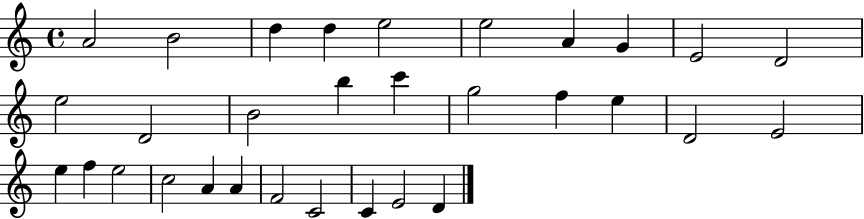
{
  \clef treble
  \time 4/4
  \defaultTimeSignature
  \key c \major
  a'2 b'2 | d''4 d''4 e''2 | e''2 a'4 g'4 | e'2 d'2 | \break e''2 d'2 | b'2 b''4 c'''4 | g''2 f''4 e''4 | d'2 e'2 | \break e''4 f''4 e''2 | c''2 a'4 a'4 | f'2 c'2 | c'4 e'2 d'4 | \break \bar "|."
}